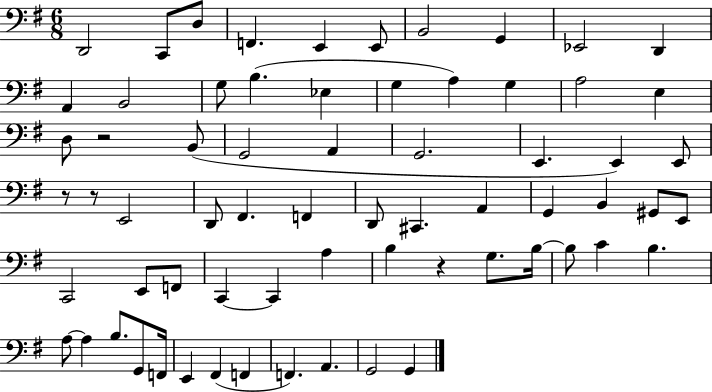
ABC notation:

X:1
T:
M:6/8
L:1/8
K:G clef=bass
D,,4 C,, D, | =F,,3 E,,2 E,, | B,,4 G,,2 | _E,,4 D,,2 |
A,,2 B,,4 | G, (B,3 _E,2 | G,2 A,2) G,2 | A,4 E,2 |
D, z4 (B,, | G,,4 A,,2 | G,,6 | E,,3 E,,2) E,, |
z z E,,4 | D,, F,,3 =F,,2 | D,, ^C,,3 A,,2 | G,,2 B,,2 ^G,, E,, |
C,,4 E,, =F,, | C,,2- C,,2 A,2 | B,2 z2 G,3/2 B,/2- | B, C2 B,3 |
A,- A,2 B,3/2 G,, =F,,/2 | E,,2 (F,,2 =F,,2 | =F,,3) A,,3 | G,,4 G,,2 |]